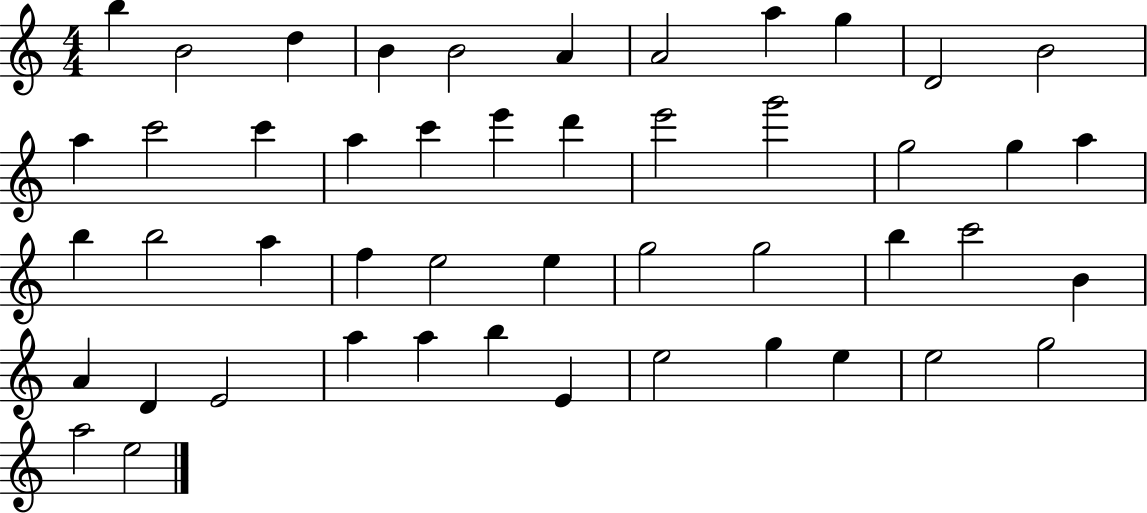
X:1
T:
M:4/4
L:1/8
K:C
b2 B4 d2 | B2 B4 A2 | A4 a2 g2 | D4 B4 |
a2 c'4 c'2 | a2 c'2 e'2 d'2 | e'4 g'4 | g4 g2 a2 |
b2 b4 a2 | f2 e4 e2 | g4 g4 | b2 c'4 B2 |
A2 D2 E4 | a2 a2 b2 E2 | e4 g2 e2 | e4 g4 |
a4 e4 |]